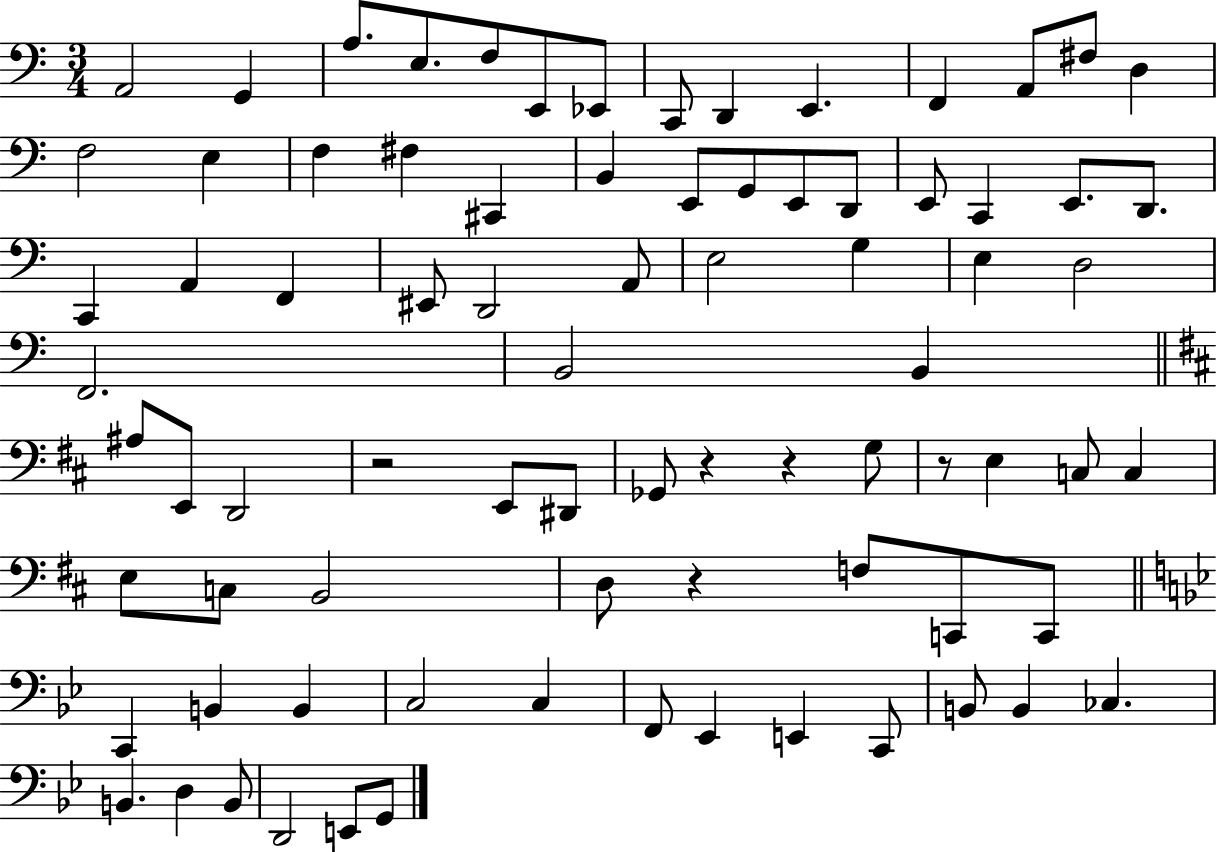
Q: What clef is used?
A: bass